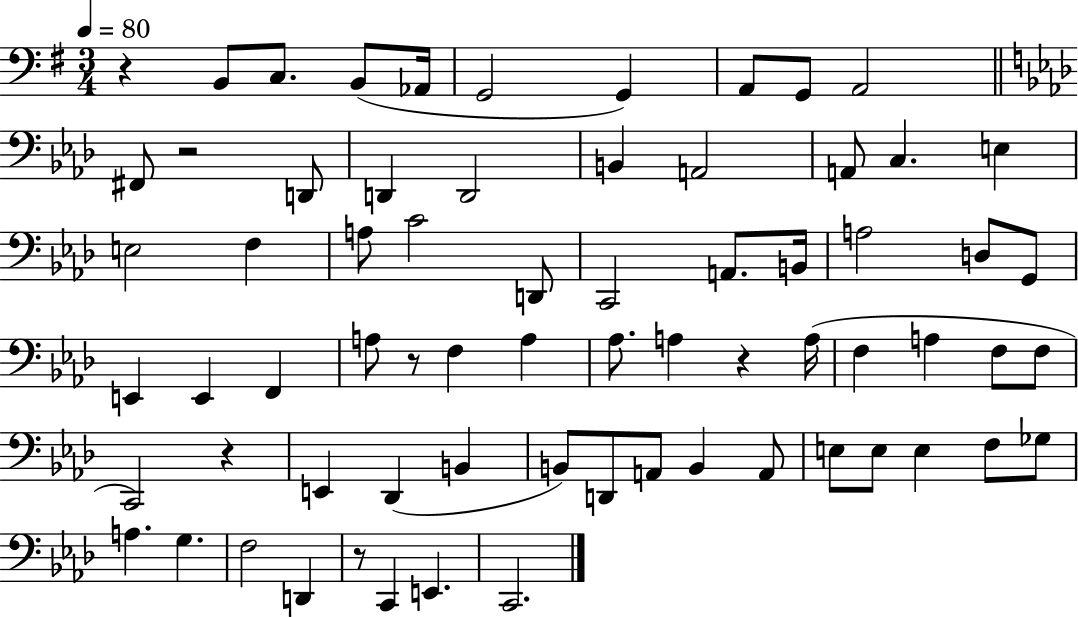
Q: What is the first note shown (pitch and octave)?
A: B2